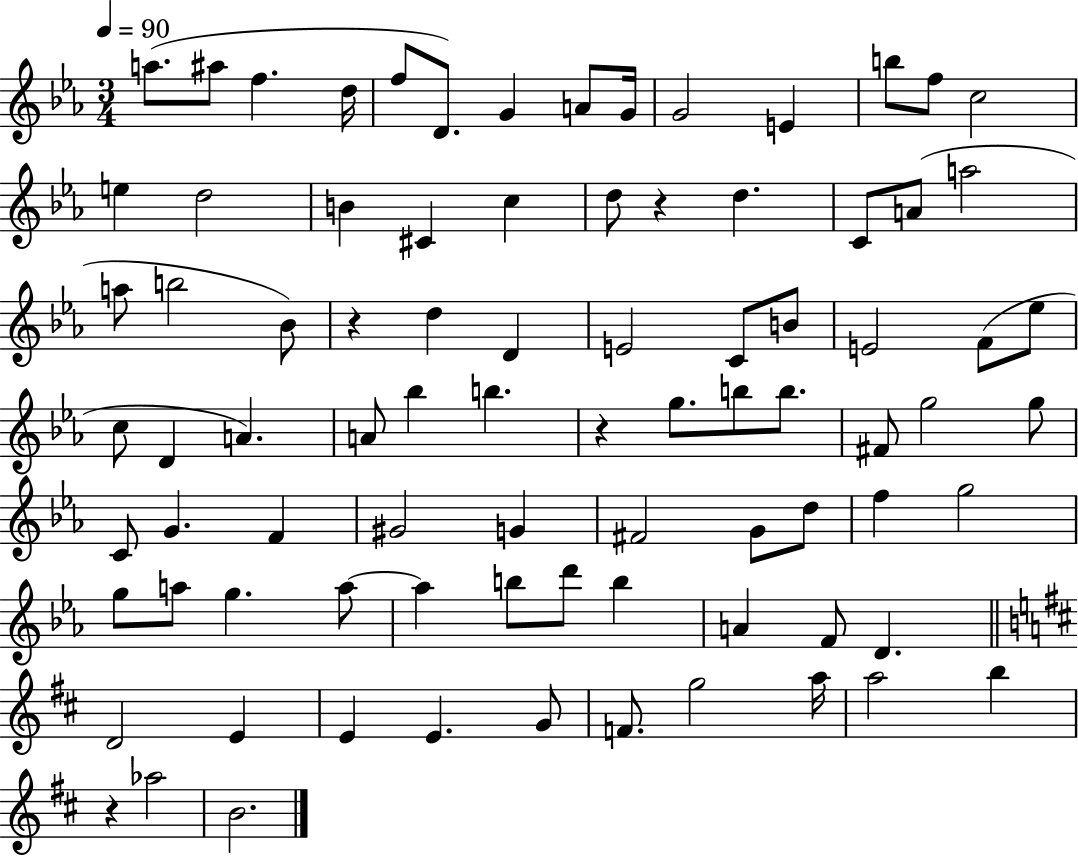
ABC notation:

X:1
T:
M:3/4
L:1/8
Q:1/4=90
K:Eb
(=a3/2 ^a f3 d/2 | f D3/2) G2 =A G/2 | G4 =E2 | =b f c4 |
=e2 d4 | =B2 ^C2 =c2 | d z2 d3 | C (=A =a4 |
=a =b4 _B) | z2 d2 D2 | =E4 C =B | =E4 (F _e |
c D2 =A3) | =A b2 =b3 | z2 g3/2 =b =b3/2 | ^F g4 g |
C G3 F2 | ^G4 =G2 | ^F4 G d | f2 g4 |
g =a g3 =a- | =a2 =b d' =b2 | =A2 F D3 ||
K:Bm
D4 E2 | E2 E3 G | =F3/2 g4 a/2 | a4 b2 |
z2 _a4 | B6 |]